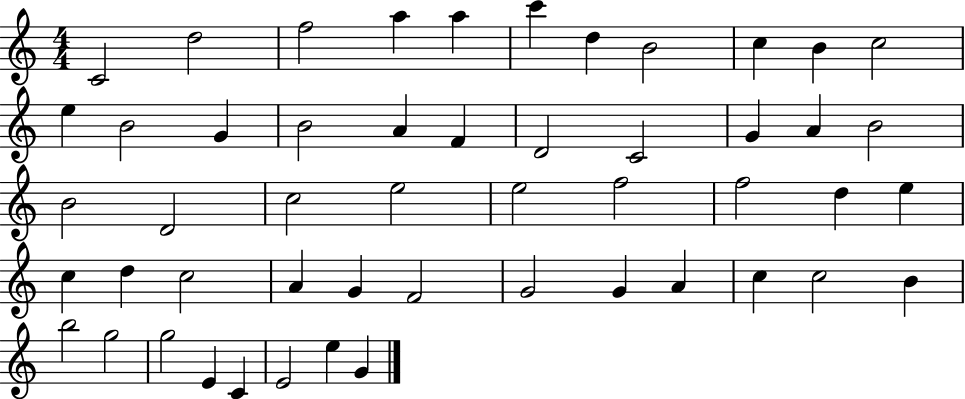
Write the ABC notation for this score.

X:1
T:
M:4/4
L:1/8
K:C
C4 d4 | f4 a2 a2 | c'2 d2 B4 | c2 B2 c4 |
e2 B4 G2 | B4 A2 F2 | D4 C4 | G2 A2 B4 |
B4 D4 | c4 e4 | e4 f4 | f4 d2 e2 |
c2 d2 c4 | A2 G2 F4 | G4 G2 A2 | c2 c4 B2 |
b4 g4 | g4 E2 C2 | E4 e2 G2 |]